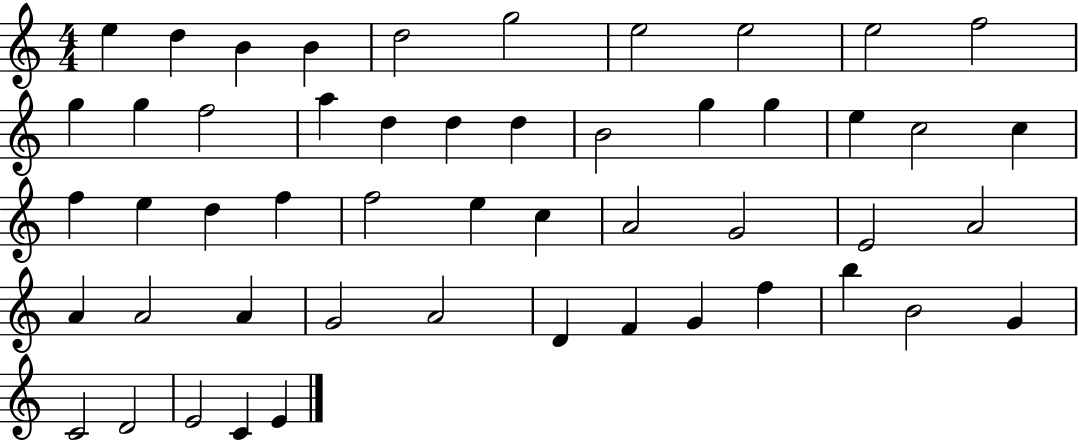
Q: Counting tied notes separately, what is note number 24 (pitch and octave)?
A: F5